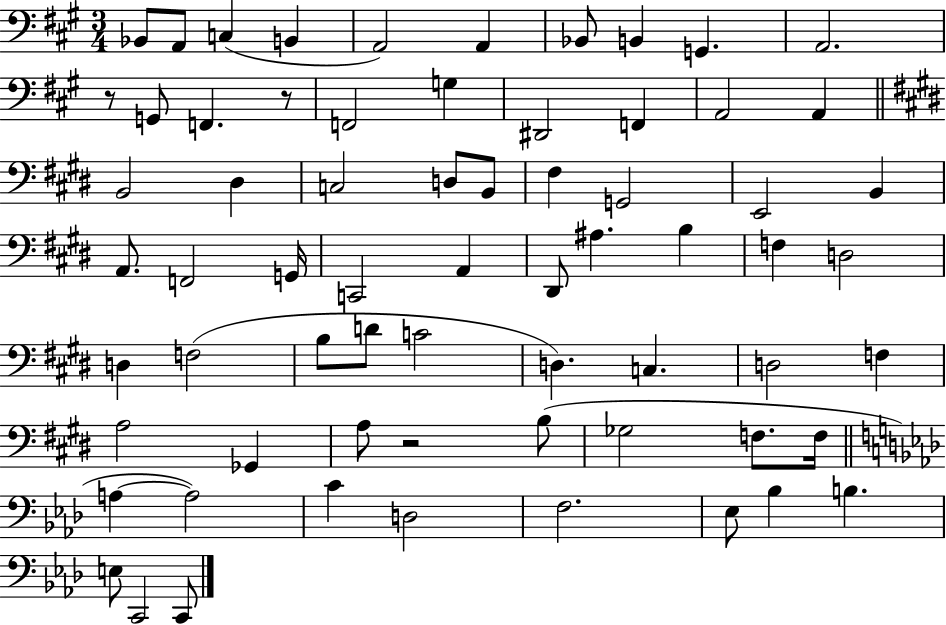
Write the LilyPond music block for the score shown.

{
  \clef bass
  \numericTimeSignature
  \time 3/4
  \key a \major
  bes,8 a,8 c4( b,4 | a,2) a,4 | bes,8 b,4 g,4. | a,2. | \break r8 g,8 f,4. r8 | f,2 g4 | dis,2 f,4 | a,2 a,4 | \break \bar "||" \break \key e \major b,2 dis4 | c2 d8 b,8 | fis4 g,2 | e,2 b,4 | \break a,8. f,2 g,16 | c,2 a,4 | dis,8 ais4. b4 | f4 d2 | \break d4 f2( | b8 d'8 c'2 | d4.) c4. | d2 f4 | \break a2 ges,4 | a8 r2 b8( | ges2 f8. f16 | \bar "||" \break \key aes \major a4~ a2) | c'4 d2 | f2. | ees8 bes4 b4. | \break e8 c,2 c,8 | \bar "|."
}